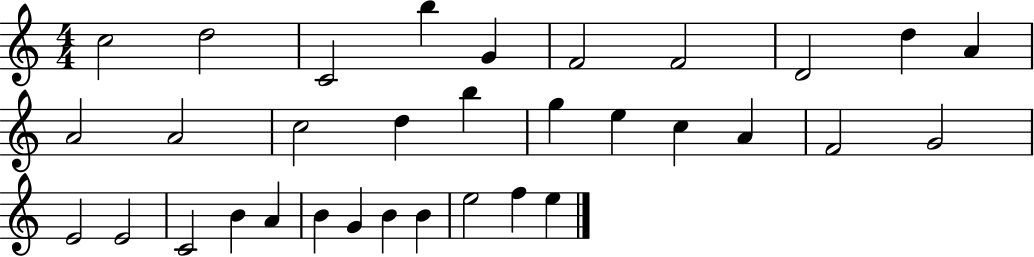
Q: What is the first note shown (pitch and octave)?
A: C5